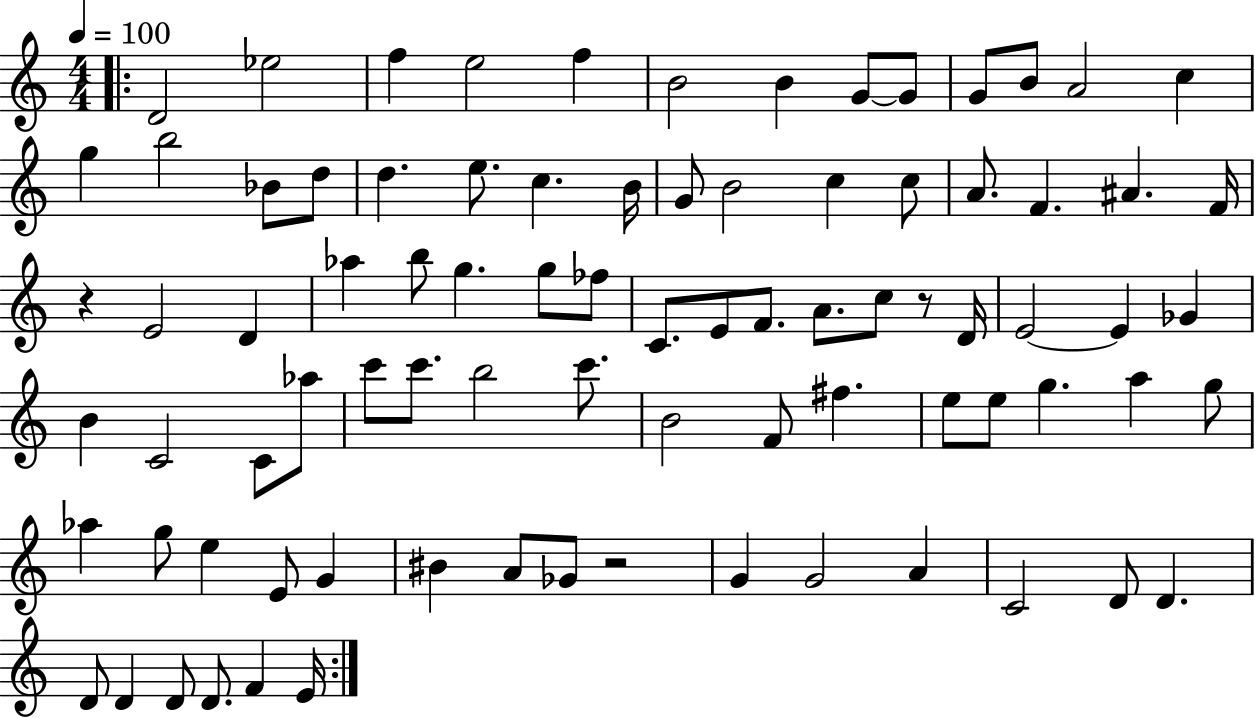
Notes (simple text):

D4/h Eb5/h F5/q E5/h F5/q B4/h B4/q G4/e G4/e G4/e B4/e A4/h C5/q G5/q B5/h Bb4/e D5/e D5/q. E5/e. C5/q. B4/s G4/e B4/h C5/q C5/e A4/e. F4/q. A#4/q. F4/s R/q E4/h D4/q Ab5/q B5/e G5/q. G5/e Fb5/e C4/e. E4/e F4/e. A4/e. C5/e R/e D4/s E4/h E4/q Gb4/q B4/q C4/h C4/e Ab5/e C6/e C6/e. B5/h C6/e. B4/h F4/e F#5/q. E5/e E5/e G5/q. A5/q G5/e Ab5/q G5/e E5/q E4/e G4/q B#4/q A4/e Gb4/e R/h G4/q G4/h A4/q C4/h D4/e D4/q. D4/e D4/q D4/e D4/e. F4/q E4/s